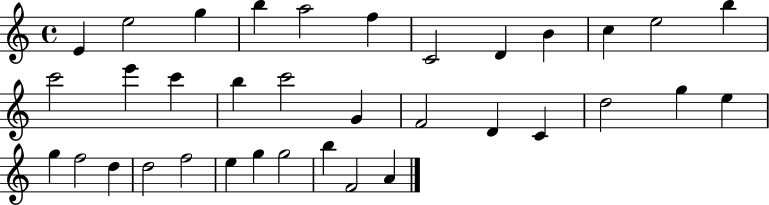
{
  \clef treble
  \time 4/4
  \defaultTimeSignature
  \key c \major
  e'4 e''2 g''4 | b''4 a''2 f''4 | c'2 d'4 b'4 | c''4 e''2 b''4 | \break c'''2 e'''4 c'''4 | b''4 c'''2 g'4 | f'2 d'4 c'4 | d''2 g''4 e''4 | \break g''4 f''2 d''4 | d''2 f''2 | e''4 g''4 g''2 | b''4 f'2 a'4 | \break \bar "|."
}